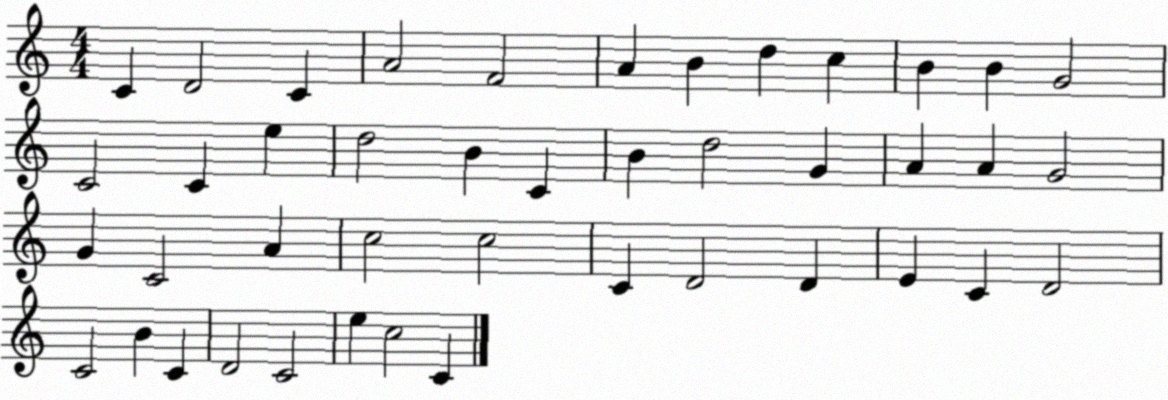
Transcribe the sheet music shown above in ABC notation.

X:1
T:
M:4/4
L:1/8
K:C
C2 D4 C2 | A4 F4 | A2 B2 d2 c2 | B2 B2 G4 |
C4 C2 e2 | d4 B2 C2 | B2 d4 G2 | A2 A2 G4 |
G2 C4 A2 | c4 c4 | C2 D4 D2 | E2 C2 D4 |
C4 B2 C2 | D4 C4 | e2 c4 C2 |]